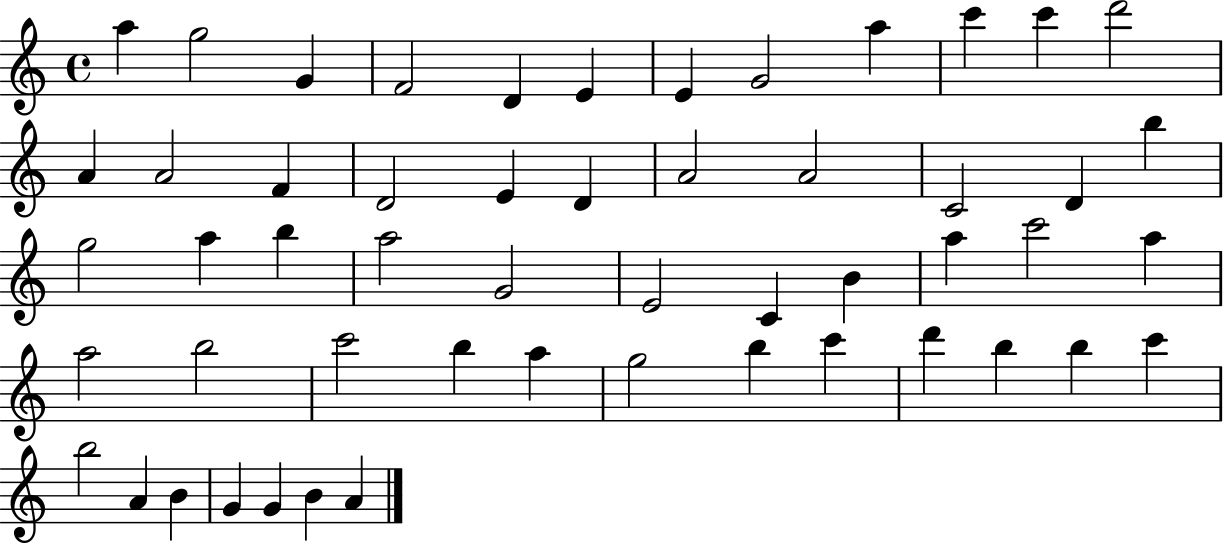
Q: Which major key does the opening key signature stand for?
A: C major